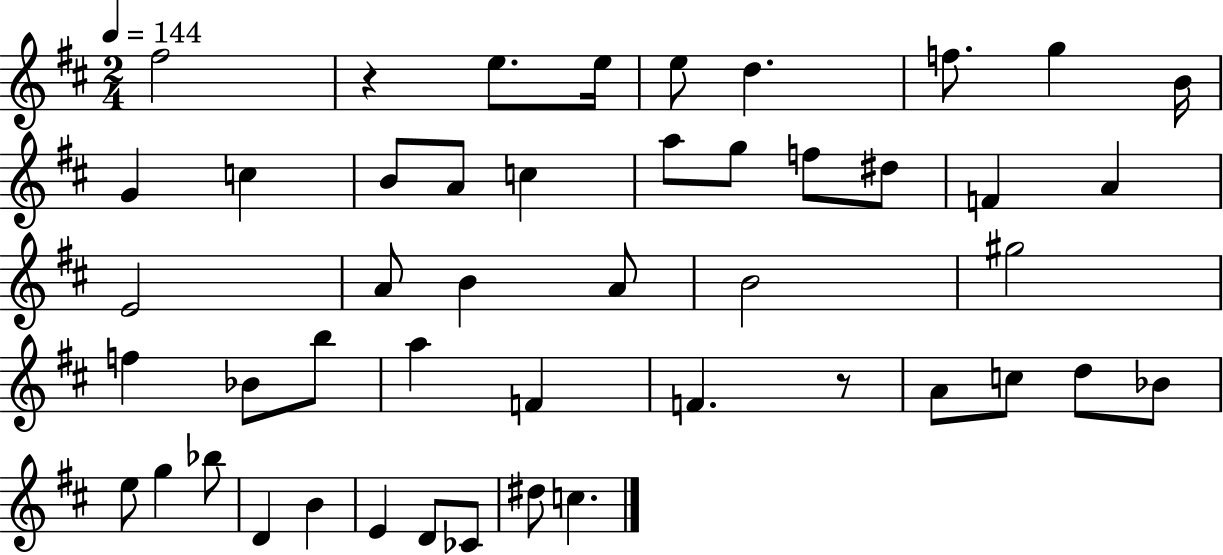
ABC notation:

X:1
T:
M:2/4
L:1/8
Q:1/4=144
K:D
f4 | z2 e3/2 e/2 | e d3 | =f3/2 g2 B/2 |
G2 =c2 | B A =c2 | a g =f ^d | =F2 A2 |
E4 | A B2 A | B4 | ^g4 |
=f2 _B =b | a2 =F2 | =F3 z | A =c d _B |
e g2 _b | D2 B2 | E2 D _C | ^d =c3 |]